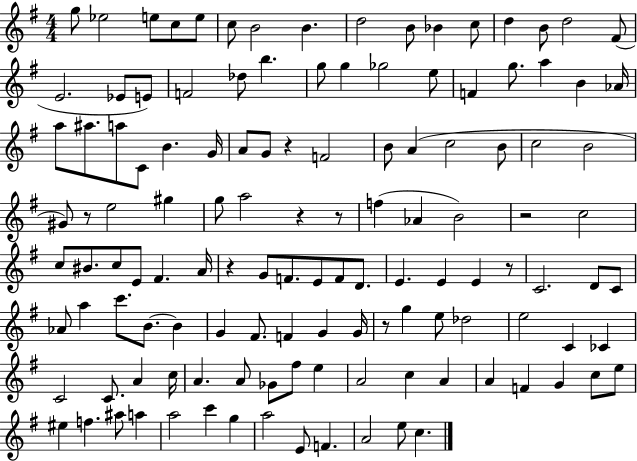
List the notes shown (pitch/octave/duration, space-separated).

G5/e Eb5/h E5/e C5/e E5/e C5/e B4/h B4/q. D5/h B4/e Bb4/q C5/e D5/q B4/e D5/h F#4/e E4/h. Eb4/e E4/e F4/h Db5/e B5/q. G5/e G5/q Gb5/h E5/e F4/q G5/e. A5/q B4/q Ab4/s A5/e A#5/e. A5/e C4/e B4/q. G4/s A4/e G4/e R/q F4/h B4/e A4/q C5/h B4/e C5/h B4/h G#4/e R/e E5/h G#5/q G5/e A5/h R/q R/e F5/q Ab4/q B4/h R/h C5/h C5/e B#4/e. C5/e E4/e F#4/q. A4/s R/q G4/e F4/e. E4/e F4/e D4/e. E4/q. E4/q E4/q R/e C4/h. D4/e C4/e Ab4/e A5/q C6/e. B4/e. B4/q G4/q F#4/e. F4/q G4/q G4/s R/e G5/q E5/e Db5/h E5/h C4/q Cb4/q C4/h C4/e. A4/q C5/s A4/q. A4/e Gb4/e F#5/e E5/q A4/h C5/q A4/q A4/q F4/q G4/q C5/e E5/e E#5/q F5/q. A#5/e A5/q A5/h C6/q G5/q A5/h E4/e F4/q. A4/h E5/e C5/q.